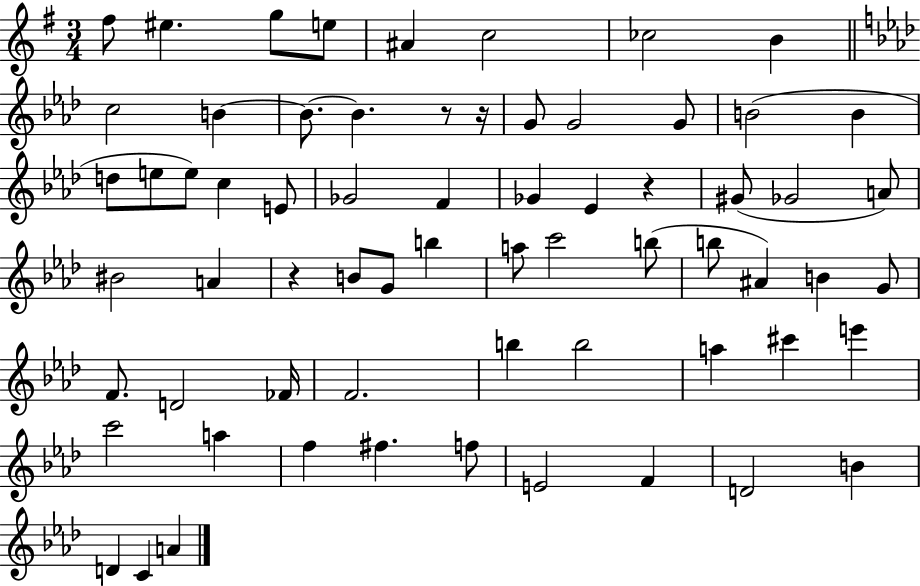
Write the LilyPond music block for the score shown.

{
  \clef treble
  \numericTimeSignature
  \time 3/4
  \key g \major
  fis''8 eis''4. g''8 e''8 | ais'4 c''2 | ces''2 b'4 | \bar "||" \break \key aes \major c''2 b'4~ | b'8.~ b'4. r8 r16 | g'8 g'2 g'8 | b'2( b'4 | \break d''8 e''8 e''8) c''4 e'8 | ges'2 f'4 | ges'4 ees'4 r4 | gis'8( ges'2 a'8) | \break bis'2 a'4 | r4 b'8 g'8 b''4 | a''8 c'''2 b''8( | b''8 ais'4) b'4 g'8 | \break f'8. d'2 fes'16 | f'2. | b''4 b''2 | a''4 cis'''4 e'''4 | \break c'''2 a''4 | f''4 fis''4. f''8 | e'2 f'4 | d'2 b'4 | \break d'4 c'4 a'4 | \bar "|."
}